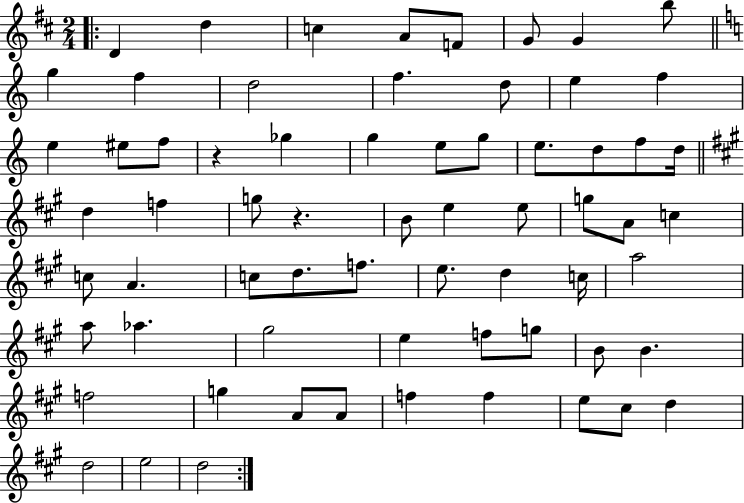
{
  \clef treble
  \numericTimeSignature
  \time 2/4
  \key d \major
  \repeat volta 2 { \bar ".|:" d'4 d''4 | c''4 a'8 f'8 | g'8 g'4 b''8 | \bar "||" \break \key c \major g''4 f''4 | d''2 | f''4. d''8 | e''4 f''4 | \break e''4 eis''8 f''8 | r4 ges''4 | g''4 e''8 g''8 | e''8. d''8 f''8 d''16 | \break \bar "||" \break \key a \major d''4 f''4 | g''8 r4. | b'8 e''4 e''8 | g''8 a'8 c''4 | \break c''8 a'4. | c''8 d''8. f''8. | e''8. d''4 c''16 | a''2 | \break a''8 aes''4. | gis''2 | e''4 f''8 g''8 | b'8 b'4. | \break f''2 | g''4 a'8 a'8 | f''4 f''4 | e''8 cis''8 d''4 | \break d''2 | e''2 | d''2 | }
}